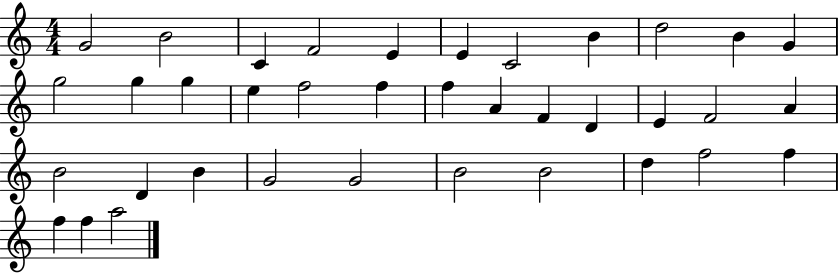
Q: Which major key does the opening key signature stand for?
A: C major